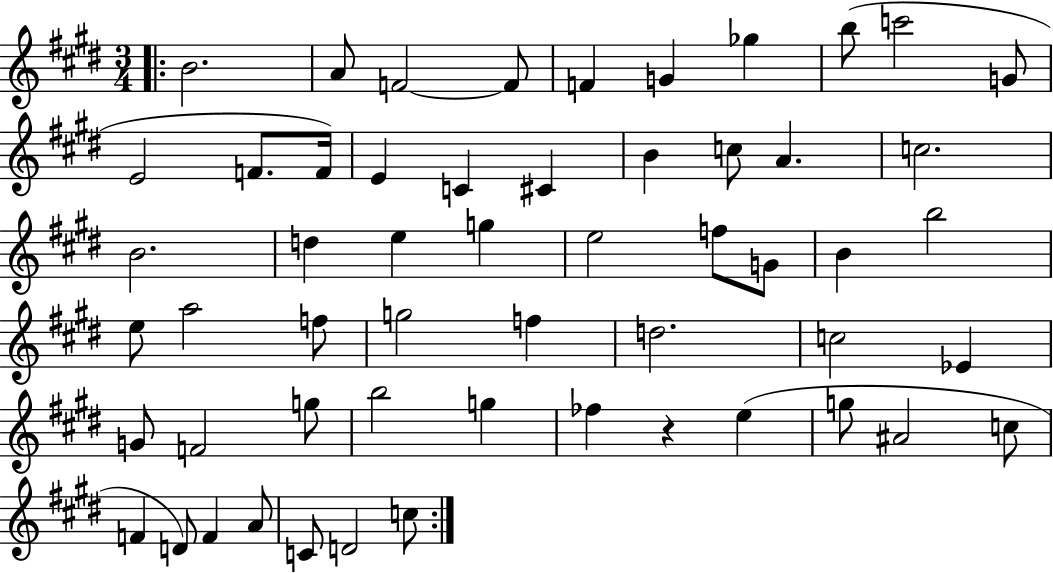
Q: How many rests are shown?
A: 1